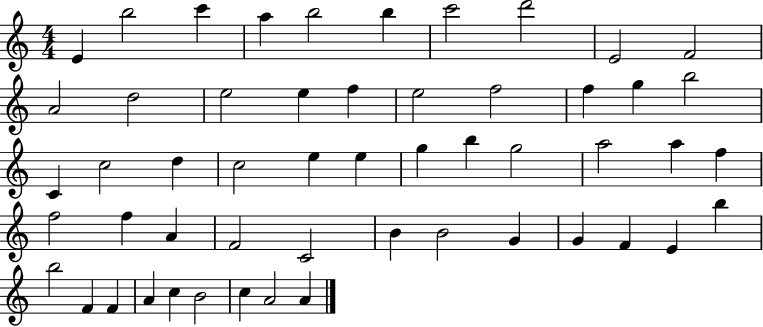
E4/q B5/h C6/q A5/q B5/h B5/q C6/h D6/h E4/h F4/h A4/h D5/h E5/h E5/q F5/q E5/h F5/h F5/q G5/q B5/h C4/q C5/h D5/q C5/h E5/q E5/q G5/q B5/q G5/h A5/h A5/q F5/q F5/h F5/q A4/q F4/h C4/h B4/q B4/h G4/q G4/q F4/q E4/q B5/q B5/h F4/q F4/q A4/q C5/q B4/h C5/q A4/h A4/q